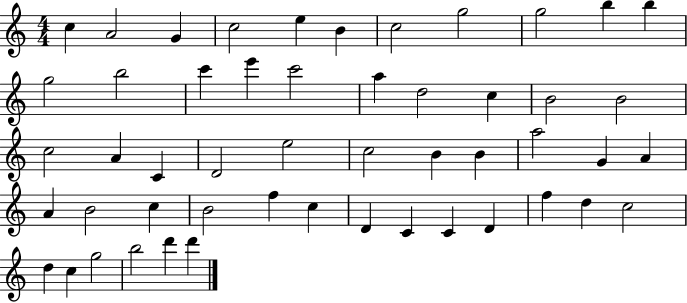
{
  \clef treble
  \numericTimeSignature
  \time 4/4
  \key c \major
  c''4 a'2 g'4 | c''2 e''4 b'4 | c''2 g''2 | g''2 b''4 b''4 | \break g''2 b''2 | c'''4 e'''4 c'''2 | a''4 d''2 c''4 | b'2 b'2 | \break c''2 a'4 c'4 | d'2 e''2 | c''2 b'4 b'4 | a''2 g'4 a'4 | \break a'4 b'2 c''4 | b'2 f''4 c''4 | d'4 c'4 c'4 d'4 | f''4 d''4 c''2 | \break d''4 c''4 g''2 | b''2 d'''4 d'''4 | \bar "|."
}